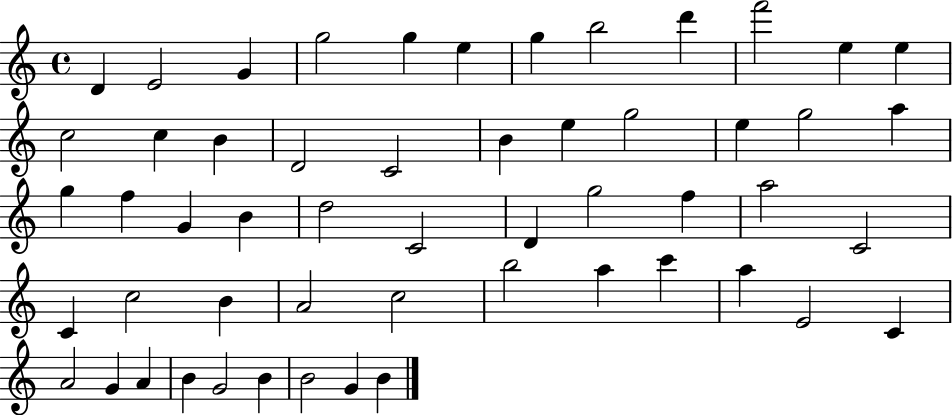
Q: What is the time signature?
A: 4/4